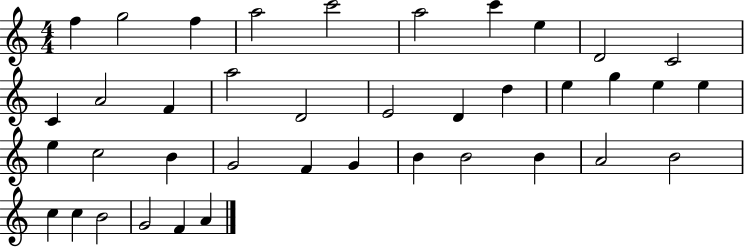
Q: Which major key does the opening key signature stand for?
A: C major